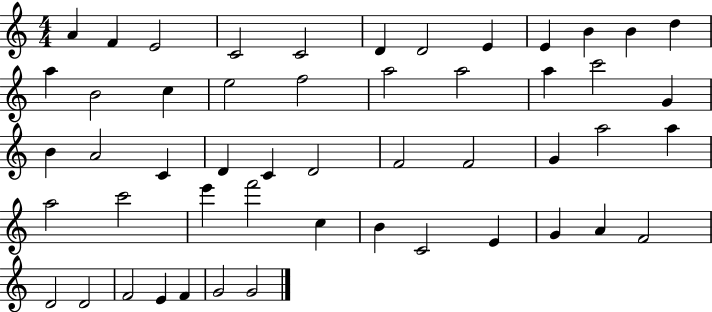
A4/q F4/q E4/h C4/h C4/h D4/q D4/h E4/q E4/q B4/q B4/q D5/q A5/q B4/h C5/q E5/h F5/h A5/h A5/h A5/q C6/h G4/q B4/q A4/h C4/q D4/q C4/q D4/h F4/h F4/h G4/q A5/h A5/q A5/h C6/h E6/q F6/h C5/q B4/q C4/h E4/q G4/q A4/q F4/h D4/h D4/h F4/h E4/q F4/q G4/h G4/h